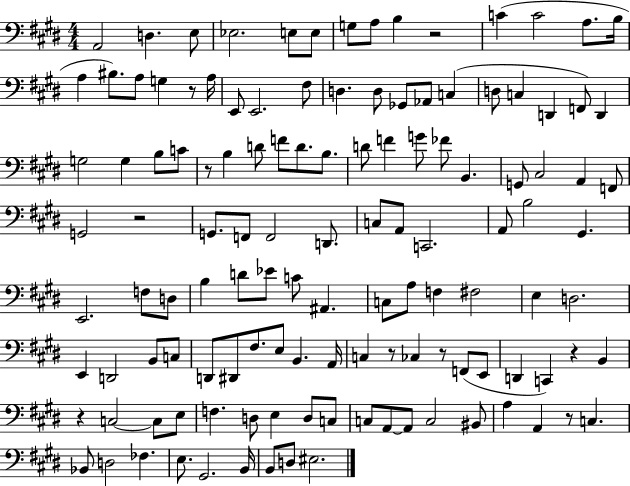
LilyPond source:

{
  \clef bass
  \numericTimeSignature
  \time 4/4
  \key e \major
  a,2 d4. e8 | ees2. e8 e8 | g8 a8 b4 r2 | c'4( c'2 a8. b16 | \break a4 bis8.) a8 g4 r8 a16 | e,8 e,2. fis8 | d4. d8 ges,8 aes,8 c4( | d8 c4 d,4 f,8) d,4 | \break g2 g4 b8 c'8 | r8 b4 d'8 f'8 d'8. b8. | d'8 f'4 g'8 fes'8 b,4. | g,8 cis2 a,4 f,8 | \break g,2 r2 | g,8. f,8 f,2 d,8. | c8 a,8 c,2. | a,8 b2 gis,4. | \break e,2. f8 d8 | b4 d'8 ees'8 c'8 ais,4. | c8 a8 f4 fis2 | e4 d2. | \break e,4 d,2 b,8 c8 | d,8 dis,8 fis8. e8 b,4. a,16 | c4 r8 ces4 r8 f,8( e,8 | d,4 c,4) r4 b,4 | \break r4 c2~ c8 e8 | f4. d8 e4 d8 c8 | c8 a,8~ a,8 c2 bis,8 | a4 a,4 r8 c4. | \break bes,8 d2 fes4. | e8. gis,2. b,16 | b,8 d8 eis2. | \bar "|."
}